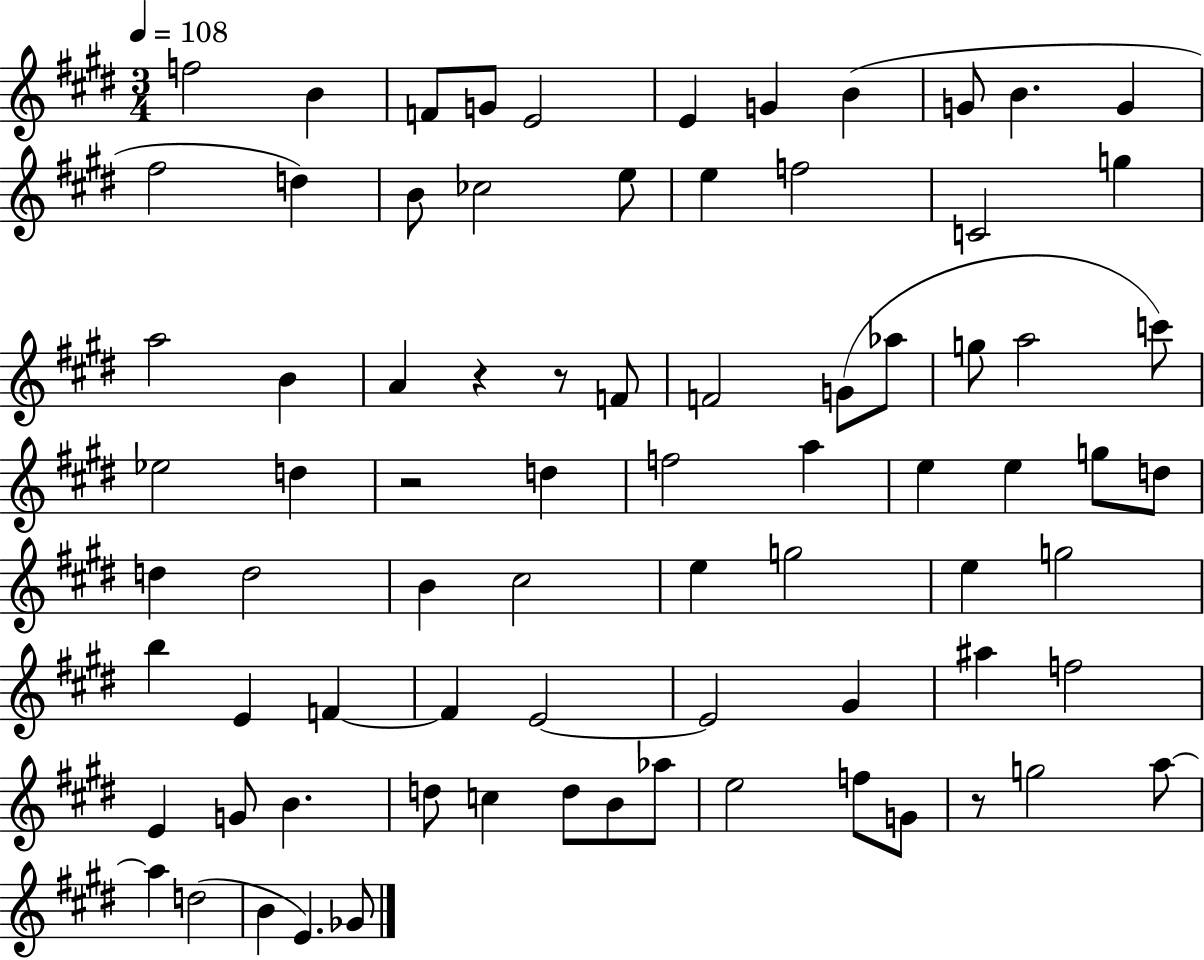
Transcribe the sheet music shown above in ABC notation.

X:1
T:
M:3/4
L:1/8
Q:1/4=108
K:E
=f4 B2 | =F =G E4 | E2 =G2 (B2 | =G B3 =G2 |
f4 =d2) | B _c4 e | e2 =f4 | =C4 =g2 |
a4 B2 | A2 z2 z =F | =F4 (=G _a | =g a4 =c') |
_e4 =d2 | z4 =d2 | =f4 a2 | e2 e2 =g =d |
=d2 =d4 | B2 c4 | e2 =g4 | e2 =g4 |
b2 E2 =F2- | =F2 E4- | E4 G2 | ^a2 =f4 |
E2 =G B3 | =d =c2 =d B _a | e4 =f =G | z =g4 a- |
a2 (=d4 | B2 E3) _G |]